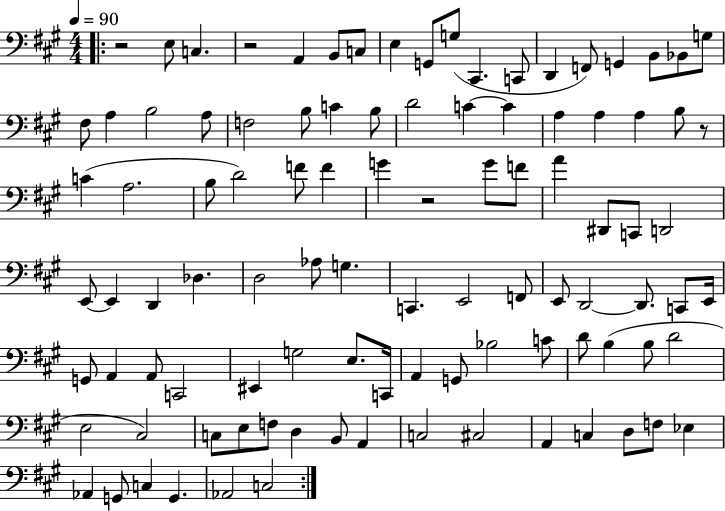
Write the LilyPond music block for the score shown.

{
  \clef bass
  \numericTimeSignature
  \time 4/4
  \key a \major
  \tempo 4 = 90
  \repeat volta 2 { \bar ".|:" r2 e8 c4. | r2 a,4 b,8 c8 | e4 g,8 g8( cis,4. c,8 | d,4 f,8) g,4 b,8 bes,8 g8 | \break fis8 a4 b2 a8 | f2 b8 c'4 b8 | d'2 c'4~ c'4 | a4 a4 a4 b8 r8 | \break c'4( a2. | b8 d'2) f'8 f'4 | g'4 r2 g'8 f'8 | a'4 dis,8 c,8 d,2 | \break e,8~ e,4 d,4 des4. | d2 aes8 g4. | c,4. e,2 f,8 | e,8 d,2~ d,8. c,8 e,16 | \break g,8 a,4 a,8 c,2 | eis,4 g2 e8. c,16 | a,4 g,8 bes2 c'8 | d'8 b4( b8 d'2 | \break e2 cis2) | c8 e8 f8 d4 b,8 a,4 | c2 cis2 | a,4 c4 d8 f8 ees4 | \break aes,4 g,8 c4 g,4. | aes,2 c2 | }
}